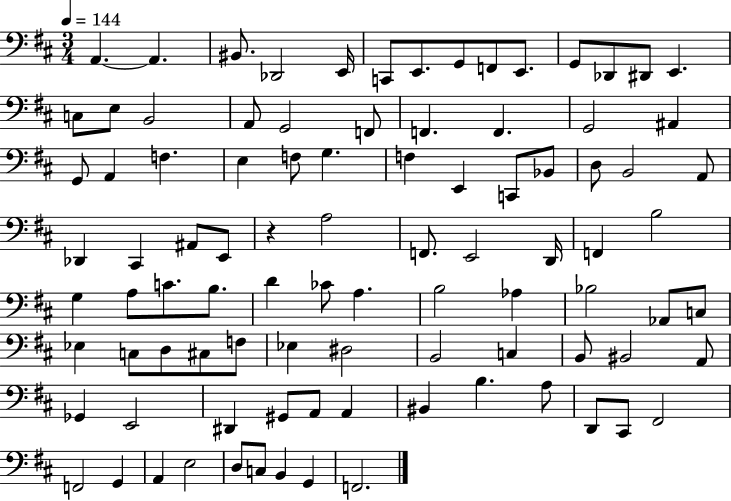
{
  \clef bass
  \numericTimeSignature
  \time 3/4
  \key d \major
  \tempo 4 = 144
  a,4.~ a,4. | bis,8. des,2 e,16 | c,8 e,8. g,8 f,8 e,8. | g,8 des,8 dis,8 e,4. | \break c8 e8 b,2 | a,8 g,2 f,8 | f,4. f,4. | g,2 ais,4 | \break g,8 a,4 f4. | e4 f8 g4. | f4 e,4 c,8 bes,8 | d8 b,2 a,8 | \break des,4 cis,4 ais,8 e,8 | r4 a2 | f,8. e,2 d,16 | f,4 b2 | \break g4 a8 c'8. b8. | d'4 ces'8 a4. | b2 aes4 | bes2 aes,8 c8 | \break ees4 c8 d8 cis8 f8 | ees4 dis2 | b,2 c4 | b,8 bis,2 a,8 | \break ges,4 e,2 | dis,4 gis,8 a,8 a,4 | bis,4 b4. a8 | d,8 cis,8 fis,2 | \break f,2 g,4 | a,4 e2 | d8 c8 b,4 g,4 | f,2. | \break \bar "|."
}